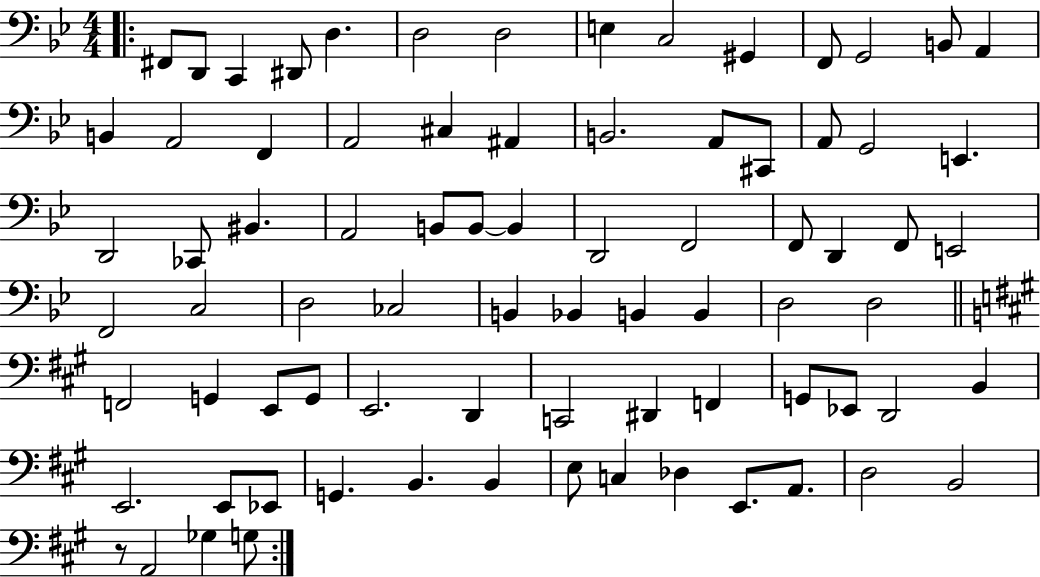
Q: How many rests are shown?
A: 1